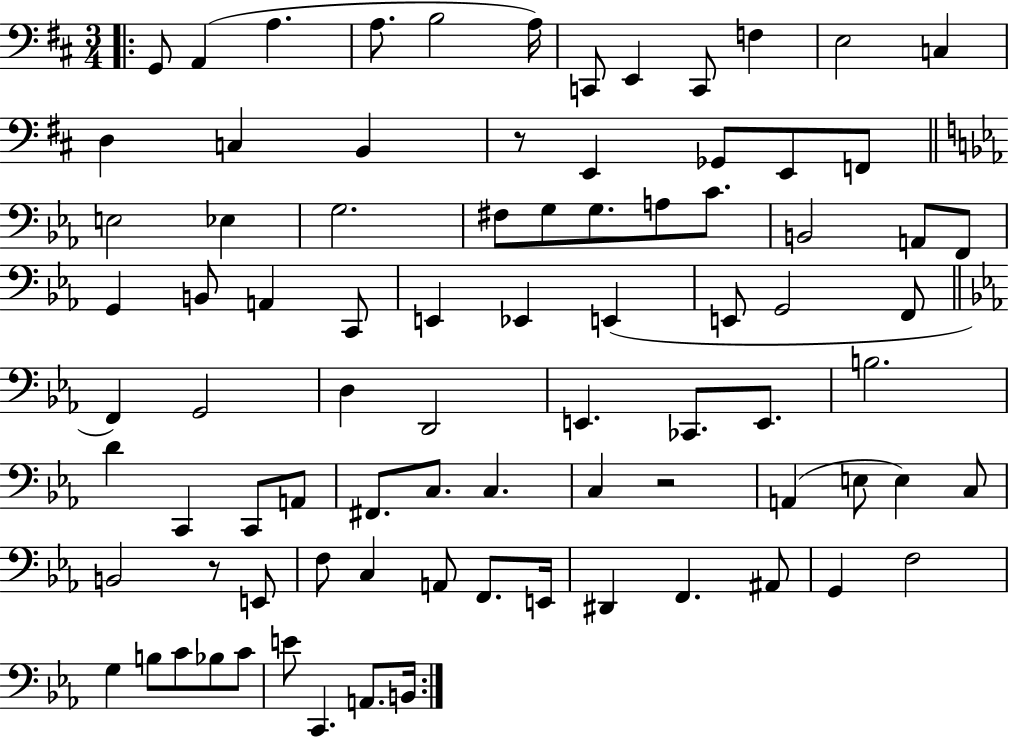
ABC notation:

X:1
T:
M:3/4
L:1/8
K:D clef=bass
|: G,, (A,,2 A,3 | A,3/2 B,4 A,/2) | =C,, E,,2 =C,, =F,2 | E,4 =C,2 |
D,2 =C,2 B,,2 | z E,,2 _G,, E,, =F,, ||
K:Eb clef=bass
=E,4 _E,2 | G,6 | ^F, G, G,3/2 =A, C3/2 | =B,,4 =A,, F,, |
G,,2 =B,, =A,,2 C,, | =E,,2 _E,,2 (=E,,2 | =E,, G,,4 F,, ||
K:Eb clef=bass
F,,2) G,,4 | D,2 D,,4 | =E,,3 _C,,3/2 =E,,3/2 | =B,6 |
D2 C,,2 C,, =A,, | ^F,,3/2 C,3/2 C,3 | C,2 z4 | (=A,,2 =E, =E,2) C, |
=B,,4 z =E,, | F, C,2 =A,, F,,3/2 =E,,/2 | ^D,,2 F,,3 ^A,, | G,,2 F,4 |
G,2 =B, C _B, C | =E C,,3 =A,,3/2 =B,,/2 :|